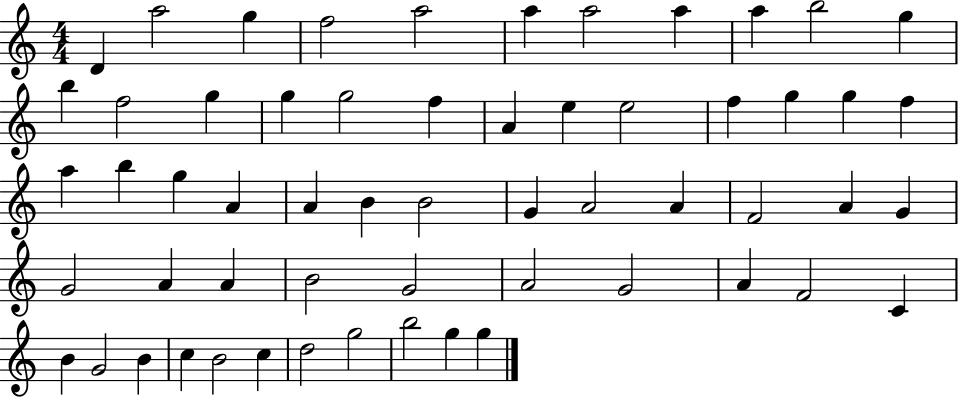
{
  \clef treble
  \numericTimeSignature
  \time 4/4
  \key c \major
  d'4 a''2 g''4 | f''2 a''2 | a''4 a''2 a''4 | a''4 b''2 g''4 | \break b''4 f''2 g''4 | g''4 g''2 f''4 | a'4 e''4 e''2 | f''4 g''4 g''4 f''4 | \break a''4 b''4 g''4 a'4 | a'4 b'4 b'2 | g'4 a'2 a'4 | f'2 a'4 g'4 | \break g'2 a'4 a'4 | b'2 g'2 | a'2 g'2 | a'4 f'2 c'4 | \break b'4 g'2 b'4 | c''4 b'2 c''4 | d''2 g''2 | b''2 g''4 g''4 | \break \bar "|."
}